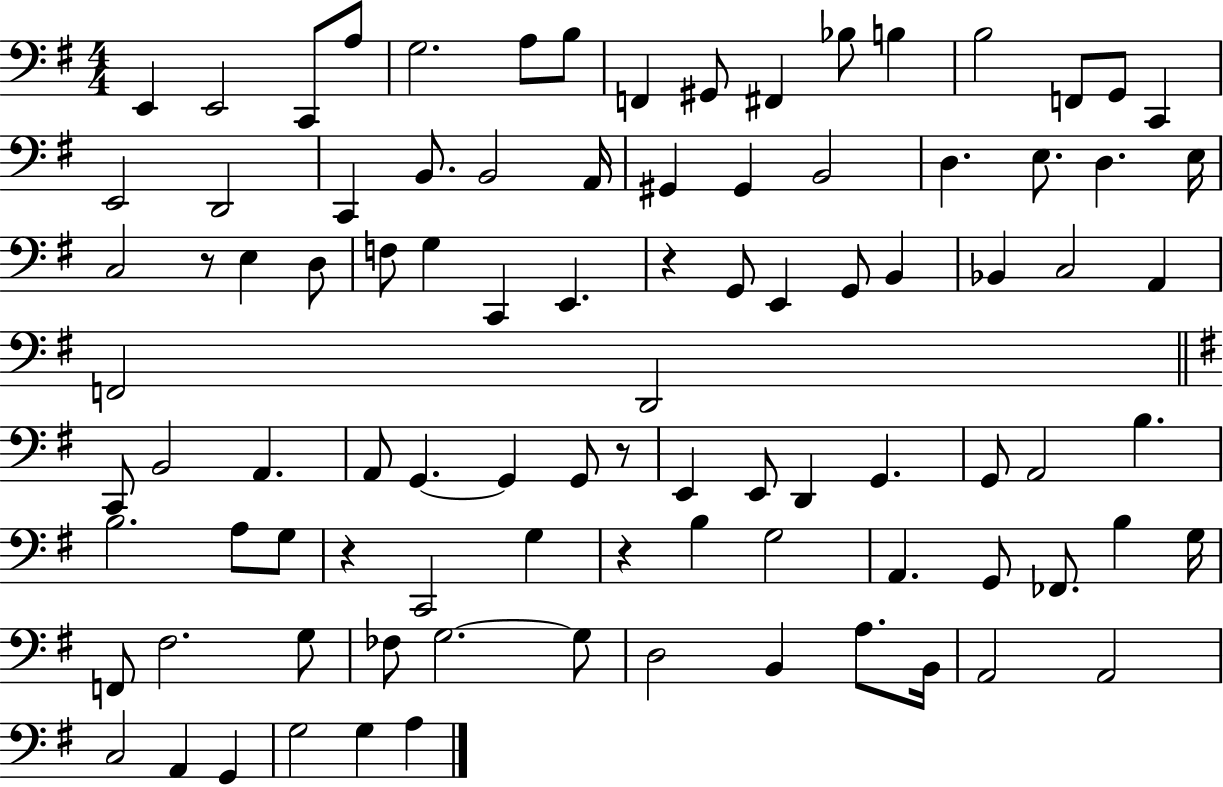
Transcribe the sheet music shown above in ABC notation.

X:1
T:
M:4/4
L:1/8
K:G clef=bass
E,,2 E,,4 C,, A, | G,6 A, B, | =F,,2 ^G,, ^F,,2 _B, =B,2 | B,4 =F,, G,, C,,2 |
E,,4 D,,4 | C,,2 B,,3/2 B,,4 A,,/2 | ^G,,2 ^G,,2 B,,4 | D,3 E,3/2 D,3 E,/2 |
C,4 z E,2 D, | =F, G,2 C,,2 E,,3 | z2 G,, E,,2 G,, B,,2 | _B,,2 C,4 A,,2 |
=F,,4 D,,4 ||
K:G clef=bass
C,, B,,4 A,,3 | A,, G,,3- G,,2 G,, z | E,,2 E,, D,,2 G,,3 | G,, A,,4 B,3 |
B,6 A, G, | z2 C,,4 G,2 | z2 B,2 G,4 | A,,3 G,, _F,,3/2 B,2 G,/2 |
=F,, ^F,6 G, | _F, G,6- G, | D,4 B,,2 A,3/2 B,,/2 | A,,4 A,,4 |
C,4 A,,2 G,,2 | G,4 G,2 A,2 |]